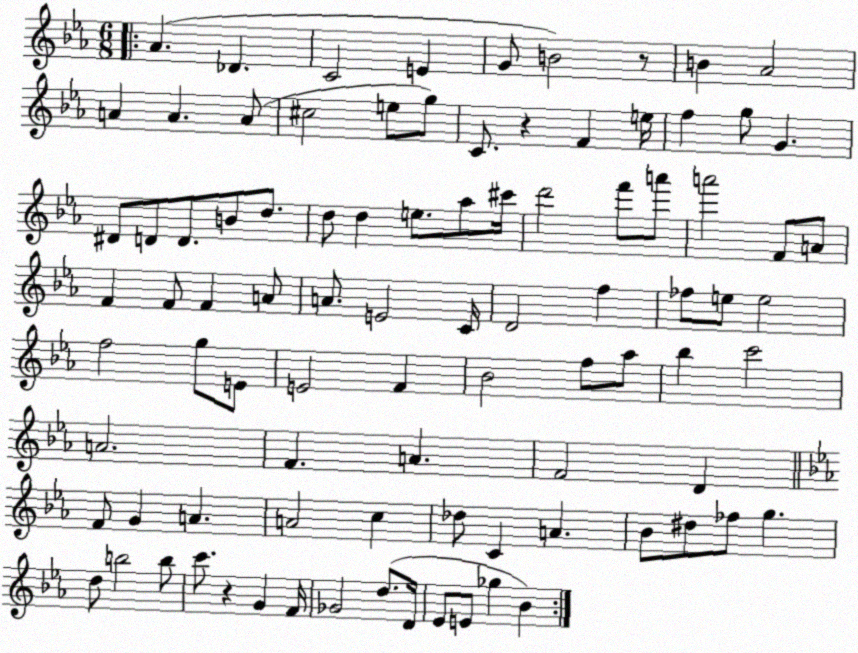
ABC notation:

X:1
T:
M:6/8
L:1/8
K:Eb
|: (A3 _D3 | C4 =E2 | G =B4) z | =B2 A4 |
=A2 =A3 (=A | ^c4 =e g) | C3/2 z2 F2 =e/2 | f2 g G3 |
^D =D =D3/2 =B =d3/2 | d d2 =e3/2 a ^c'/2 | d'4 f' =a' | =a'4 F =A |
F2 F F2 =A | =A3/2 =E4 C/2 | D4 f2 | _f =e =e4 |
f4 g =E | =E4 F2 | B4 f a | b2 c'4 |
=A6 | F3 =A3 | F4 D2 ||
K:Cm
F G2 =A3 | =A4 c2 | _d C2 =A3 | B ^d _f g3 |
d =b4 =b | c'3/2 z2 G2 F/2 | _G4 (d3/2 D/2 | E =E _g2 B2) :|